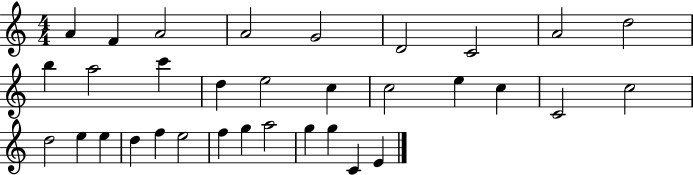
X:1
T:
M:4/4
L:1/8
K:C
A2 F2 A4 | A4 G4 | D4 C4 | A4 d4 |
b2 a4 c'2 | d2 e4 c2 | c4 e2 c2 | C4 c4 |
d4 e2 e2 | d2 f2 e4 | f2 g2 a4 | g2 g2 C2 E2 |]